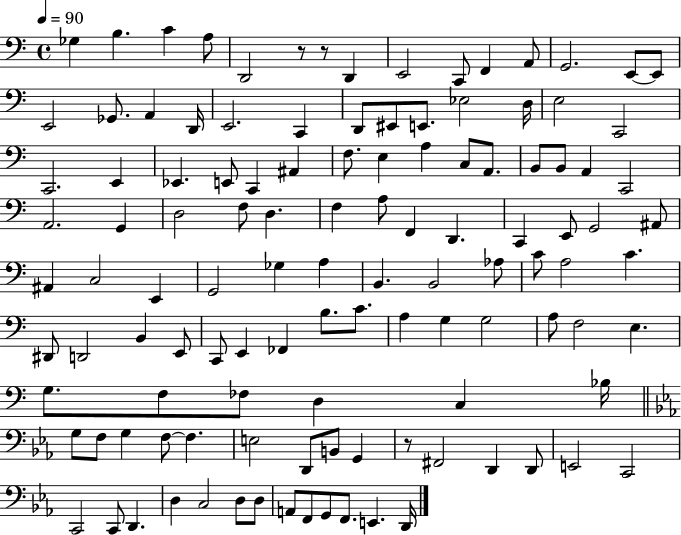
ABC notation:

X:1
T:
M:C
L:1/8
Q:1/4=90
K:C clef=bass
_G,2 B,3 C2 A, | D,,4 z z D,,2 | E,,4 C,, F,,2 A,, | G,,6 E,,- E,, |
E,,4 _G,,3/2 A,,2 D,,/2 | E,,6 C,,2 | D,, ^E,, =E,,3/2 _E,4 D,/2 | E,4 C,,4 |
C,,6 E,,2 | _E,,3 =E,, C,,2 ^A,,2 | F,3/2 E,2 A,2 C, A,,3/2 | B,, B,, A,,2 C,,4 |
A,,6 G,,2 | D,4 F, D,3 | F,2 A, F,,2 D,,3 | C,,2 E,, G,,4 ^A,, |
^A,,2 C,4 E,,2 | G,,4 _G,2 A,2 | B,,3 B,,4 _A, | C A,4 C3 |
^D,, =D,,4 B,,2 E,, | C,, E,,2 _F,,2 B,3/2 C3/2 | A,2 G,2 G,4 | A, F,4 E,3 |
G,3/2 F, _F, D,2 C,2 _B,/2 ||
K:Eb clef=bass
G, F, G,2 F,- F,3 | =E,4 D,, =B,, G,,2 | z ^F,,4 D,,2 D,, | =E,,4 C,,4 |
C,,4 C,, D,,3 | D,2 C,4 D, D, | =A,, F,, G,, F,,3/2 =E,,3 D,,/2 |]